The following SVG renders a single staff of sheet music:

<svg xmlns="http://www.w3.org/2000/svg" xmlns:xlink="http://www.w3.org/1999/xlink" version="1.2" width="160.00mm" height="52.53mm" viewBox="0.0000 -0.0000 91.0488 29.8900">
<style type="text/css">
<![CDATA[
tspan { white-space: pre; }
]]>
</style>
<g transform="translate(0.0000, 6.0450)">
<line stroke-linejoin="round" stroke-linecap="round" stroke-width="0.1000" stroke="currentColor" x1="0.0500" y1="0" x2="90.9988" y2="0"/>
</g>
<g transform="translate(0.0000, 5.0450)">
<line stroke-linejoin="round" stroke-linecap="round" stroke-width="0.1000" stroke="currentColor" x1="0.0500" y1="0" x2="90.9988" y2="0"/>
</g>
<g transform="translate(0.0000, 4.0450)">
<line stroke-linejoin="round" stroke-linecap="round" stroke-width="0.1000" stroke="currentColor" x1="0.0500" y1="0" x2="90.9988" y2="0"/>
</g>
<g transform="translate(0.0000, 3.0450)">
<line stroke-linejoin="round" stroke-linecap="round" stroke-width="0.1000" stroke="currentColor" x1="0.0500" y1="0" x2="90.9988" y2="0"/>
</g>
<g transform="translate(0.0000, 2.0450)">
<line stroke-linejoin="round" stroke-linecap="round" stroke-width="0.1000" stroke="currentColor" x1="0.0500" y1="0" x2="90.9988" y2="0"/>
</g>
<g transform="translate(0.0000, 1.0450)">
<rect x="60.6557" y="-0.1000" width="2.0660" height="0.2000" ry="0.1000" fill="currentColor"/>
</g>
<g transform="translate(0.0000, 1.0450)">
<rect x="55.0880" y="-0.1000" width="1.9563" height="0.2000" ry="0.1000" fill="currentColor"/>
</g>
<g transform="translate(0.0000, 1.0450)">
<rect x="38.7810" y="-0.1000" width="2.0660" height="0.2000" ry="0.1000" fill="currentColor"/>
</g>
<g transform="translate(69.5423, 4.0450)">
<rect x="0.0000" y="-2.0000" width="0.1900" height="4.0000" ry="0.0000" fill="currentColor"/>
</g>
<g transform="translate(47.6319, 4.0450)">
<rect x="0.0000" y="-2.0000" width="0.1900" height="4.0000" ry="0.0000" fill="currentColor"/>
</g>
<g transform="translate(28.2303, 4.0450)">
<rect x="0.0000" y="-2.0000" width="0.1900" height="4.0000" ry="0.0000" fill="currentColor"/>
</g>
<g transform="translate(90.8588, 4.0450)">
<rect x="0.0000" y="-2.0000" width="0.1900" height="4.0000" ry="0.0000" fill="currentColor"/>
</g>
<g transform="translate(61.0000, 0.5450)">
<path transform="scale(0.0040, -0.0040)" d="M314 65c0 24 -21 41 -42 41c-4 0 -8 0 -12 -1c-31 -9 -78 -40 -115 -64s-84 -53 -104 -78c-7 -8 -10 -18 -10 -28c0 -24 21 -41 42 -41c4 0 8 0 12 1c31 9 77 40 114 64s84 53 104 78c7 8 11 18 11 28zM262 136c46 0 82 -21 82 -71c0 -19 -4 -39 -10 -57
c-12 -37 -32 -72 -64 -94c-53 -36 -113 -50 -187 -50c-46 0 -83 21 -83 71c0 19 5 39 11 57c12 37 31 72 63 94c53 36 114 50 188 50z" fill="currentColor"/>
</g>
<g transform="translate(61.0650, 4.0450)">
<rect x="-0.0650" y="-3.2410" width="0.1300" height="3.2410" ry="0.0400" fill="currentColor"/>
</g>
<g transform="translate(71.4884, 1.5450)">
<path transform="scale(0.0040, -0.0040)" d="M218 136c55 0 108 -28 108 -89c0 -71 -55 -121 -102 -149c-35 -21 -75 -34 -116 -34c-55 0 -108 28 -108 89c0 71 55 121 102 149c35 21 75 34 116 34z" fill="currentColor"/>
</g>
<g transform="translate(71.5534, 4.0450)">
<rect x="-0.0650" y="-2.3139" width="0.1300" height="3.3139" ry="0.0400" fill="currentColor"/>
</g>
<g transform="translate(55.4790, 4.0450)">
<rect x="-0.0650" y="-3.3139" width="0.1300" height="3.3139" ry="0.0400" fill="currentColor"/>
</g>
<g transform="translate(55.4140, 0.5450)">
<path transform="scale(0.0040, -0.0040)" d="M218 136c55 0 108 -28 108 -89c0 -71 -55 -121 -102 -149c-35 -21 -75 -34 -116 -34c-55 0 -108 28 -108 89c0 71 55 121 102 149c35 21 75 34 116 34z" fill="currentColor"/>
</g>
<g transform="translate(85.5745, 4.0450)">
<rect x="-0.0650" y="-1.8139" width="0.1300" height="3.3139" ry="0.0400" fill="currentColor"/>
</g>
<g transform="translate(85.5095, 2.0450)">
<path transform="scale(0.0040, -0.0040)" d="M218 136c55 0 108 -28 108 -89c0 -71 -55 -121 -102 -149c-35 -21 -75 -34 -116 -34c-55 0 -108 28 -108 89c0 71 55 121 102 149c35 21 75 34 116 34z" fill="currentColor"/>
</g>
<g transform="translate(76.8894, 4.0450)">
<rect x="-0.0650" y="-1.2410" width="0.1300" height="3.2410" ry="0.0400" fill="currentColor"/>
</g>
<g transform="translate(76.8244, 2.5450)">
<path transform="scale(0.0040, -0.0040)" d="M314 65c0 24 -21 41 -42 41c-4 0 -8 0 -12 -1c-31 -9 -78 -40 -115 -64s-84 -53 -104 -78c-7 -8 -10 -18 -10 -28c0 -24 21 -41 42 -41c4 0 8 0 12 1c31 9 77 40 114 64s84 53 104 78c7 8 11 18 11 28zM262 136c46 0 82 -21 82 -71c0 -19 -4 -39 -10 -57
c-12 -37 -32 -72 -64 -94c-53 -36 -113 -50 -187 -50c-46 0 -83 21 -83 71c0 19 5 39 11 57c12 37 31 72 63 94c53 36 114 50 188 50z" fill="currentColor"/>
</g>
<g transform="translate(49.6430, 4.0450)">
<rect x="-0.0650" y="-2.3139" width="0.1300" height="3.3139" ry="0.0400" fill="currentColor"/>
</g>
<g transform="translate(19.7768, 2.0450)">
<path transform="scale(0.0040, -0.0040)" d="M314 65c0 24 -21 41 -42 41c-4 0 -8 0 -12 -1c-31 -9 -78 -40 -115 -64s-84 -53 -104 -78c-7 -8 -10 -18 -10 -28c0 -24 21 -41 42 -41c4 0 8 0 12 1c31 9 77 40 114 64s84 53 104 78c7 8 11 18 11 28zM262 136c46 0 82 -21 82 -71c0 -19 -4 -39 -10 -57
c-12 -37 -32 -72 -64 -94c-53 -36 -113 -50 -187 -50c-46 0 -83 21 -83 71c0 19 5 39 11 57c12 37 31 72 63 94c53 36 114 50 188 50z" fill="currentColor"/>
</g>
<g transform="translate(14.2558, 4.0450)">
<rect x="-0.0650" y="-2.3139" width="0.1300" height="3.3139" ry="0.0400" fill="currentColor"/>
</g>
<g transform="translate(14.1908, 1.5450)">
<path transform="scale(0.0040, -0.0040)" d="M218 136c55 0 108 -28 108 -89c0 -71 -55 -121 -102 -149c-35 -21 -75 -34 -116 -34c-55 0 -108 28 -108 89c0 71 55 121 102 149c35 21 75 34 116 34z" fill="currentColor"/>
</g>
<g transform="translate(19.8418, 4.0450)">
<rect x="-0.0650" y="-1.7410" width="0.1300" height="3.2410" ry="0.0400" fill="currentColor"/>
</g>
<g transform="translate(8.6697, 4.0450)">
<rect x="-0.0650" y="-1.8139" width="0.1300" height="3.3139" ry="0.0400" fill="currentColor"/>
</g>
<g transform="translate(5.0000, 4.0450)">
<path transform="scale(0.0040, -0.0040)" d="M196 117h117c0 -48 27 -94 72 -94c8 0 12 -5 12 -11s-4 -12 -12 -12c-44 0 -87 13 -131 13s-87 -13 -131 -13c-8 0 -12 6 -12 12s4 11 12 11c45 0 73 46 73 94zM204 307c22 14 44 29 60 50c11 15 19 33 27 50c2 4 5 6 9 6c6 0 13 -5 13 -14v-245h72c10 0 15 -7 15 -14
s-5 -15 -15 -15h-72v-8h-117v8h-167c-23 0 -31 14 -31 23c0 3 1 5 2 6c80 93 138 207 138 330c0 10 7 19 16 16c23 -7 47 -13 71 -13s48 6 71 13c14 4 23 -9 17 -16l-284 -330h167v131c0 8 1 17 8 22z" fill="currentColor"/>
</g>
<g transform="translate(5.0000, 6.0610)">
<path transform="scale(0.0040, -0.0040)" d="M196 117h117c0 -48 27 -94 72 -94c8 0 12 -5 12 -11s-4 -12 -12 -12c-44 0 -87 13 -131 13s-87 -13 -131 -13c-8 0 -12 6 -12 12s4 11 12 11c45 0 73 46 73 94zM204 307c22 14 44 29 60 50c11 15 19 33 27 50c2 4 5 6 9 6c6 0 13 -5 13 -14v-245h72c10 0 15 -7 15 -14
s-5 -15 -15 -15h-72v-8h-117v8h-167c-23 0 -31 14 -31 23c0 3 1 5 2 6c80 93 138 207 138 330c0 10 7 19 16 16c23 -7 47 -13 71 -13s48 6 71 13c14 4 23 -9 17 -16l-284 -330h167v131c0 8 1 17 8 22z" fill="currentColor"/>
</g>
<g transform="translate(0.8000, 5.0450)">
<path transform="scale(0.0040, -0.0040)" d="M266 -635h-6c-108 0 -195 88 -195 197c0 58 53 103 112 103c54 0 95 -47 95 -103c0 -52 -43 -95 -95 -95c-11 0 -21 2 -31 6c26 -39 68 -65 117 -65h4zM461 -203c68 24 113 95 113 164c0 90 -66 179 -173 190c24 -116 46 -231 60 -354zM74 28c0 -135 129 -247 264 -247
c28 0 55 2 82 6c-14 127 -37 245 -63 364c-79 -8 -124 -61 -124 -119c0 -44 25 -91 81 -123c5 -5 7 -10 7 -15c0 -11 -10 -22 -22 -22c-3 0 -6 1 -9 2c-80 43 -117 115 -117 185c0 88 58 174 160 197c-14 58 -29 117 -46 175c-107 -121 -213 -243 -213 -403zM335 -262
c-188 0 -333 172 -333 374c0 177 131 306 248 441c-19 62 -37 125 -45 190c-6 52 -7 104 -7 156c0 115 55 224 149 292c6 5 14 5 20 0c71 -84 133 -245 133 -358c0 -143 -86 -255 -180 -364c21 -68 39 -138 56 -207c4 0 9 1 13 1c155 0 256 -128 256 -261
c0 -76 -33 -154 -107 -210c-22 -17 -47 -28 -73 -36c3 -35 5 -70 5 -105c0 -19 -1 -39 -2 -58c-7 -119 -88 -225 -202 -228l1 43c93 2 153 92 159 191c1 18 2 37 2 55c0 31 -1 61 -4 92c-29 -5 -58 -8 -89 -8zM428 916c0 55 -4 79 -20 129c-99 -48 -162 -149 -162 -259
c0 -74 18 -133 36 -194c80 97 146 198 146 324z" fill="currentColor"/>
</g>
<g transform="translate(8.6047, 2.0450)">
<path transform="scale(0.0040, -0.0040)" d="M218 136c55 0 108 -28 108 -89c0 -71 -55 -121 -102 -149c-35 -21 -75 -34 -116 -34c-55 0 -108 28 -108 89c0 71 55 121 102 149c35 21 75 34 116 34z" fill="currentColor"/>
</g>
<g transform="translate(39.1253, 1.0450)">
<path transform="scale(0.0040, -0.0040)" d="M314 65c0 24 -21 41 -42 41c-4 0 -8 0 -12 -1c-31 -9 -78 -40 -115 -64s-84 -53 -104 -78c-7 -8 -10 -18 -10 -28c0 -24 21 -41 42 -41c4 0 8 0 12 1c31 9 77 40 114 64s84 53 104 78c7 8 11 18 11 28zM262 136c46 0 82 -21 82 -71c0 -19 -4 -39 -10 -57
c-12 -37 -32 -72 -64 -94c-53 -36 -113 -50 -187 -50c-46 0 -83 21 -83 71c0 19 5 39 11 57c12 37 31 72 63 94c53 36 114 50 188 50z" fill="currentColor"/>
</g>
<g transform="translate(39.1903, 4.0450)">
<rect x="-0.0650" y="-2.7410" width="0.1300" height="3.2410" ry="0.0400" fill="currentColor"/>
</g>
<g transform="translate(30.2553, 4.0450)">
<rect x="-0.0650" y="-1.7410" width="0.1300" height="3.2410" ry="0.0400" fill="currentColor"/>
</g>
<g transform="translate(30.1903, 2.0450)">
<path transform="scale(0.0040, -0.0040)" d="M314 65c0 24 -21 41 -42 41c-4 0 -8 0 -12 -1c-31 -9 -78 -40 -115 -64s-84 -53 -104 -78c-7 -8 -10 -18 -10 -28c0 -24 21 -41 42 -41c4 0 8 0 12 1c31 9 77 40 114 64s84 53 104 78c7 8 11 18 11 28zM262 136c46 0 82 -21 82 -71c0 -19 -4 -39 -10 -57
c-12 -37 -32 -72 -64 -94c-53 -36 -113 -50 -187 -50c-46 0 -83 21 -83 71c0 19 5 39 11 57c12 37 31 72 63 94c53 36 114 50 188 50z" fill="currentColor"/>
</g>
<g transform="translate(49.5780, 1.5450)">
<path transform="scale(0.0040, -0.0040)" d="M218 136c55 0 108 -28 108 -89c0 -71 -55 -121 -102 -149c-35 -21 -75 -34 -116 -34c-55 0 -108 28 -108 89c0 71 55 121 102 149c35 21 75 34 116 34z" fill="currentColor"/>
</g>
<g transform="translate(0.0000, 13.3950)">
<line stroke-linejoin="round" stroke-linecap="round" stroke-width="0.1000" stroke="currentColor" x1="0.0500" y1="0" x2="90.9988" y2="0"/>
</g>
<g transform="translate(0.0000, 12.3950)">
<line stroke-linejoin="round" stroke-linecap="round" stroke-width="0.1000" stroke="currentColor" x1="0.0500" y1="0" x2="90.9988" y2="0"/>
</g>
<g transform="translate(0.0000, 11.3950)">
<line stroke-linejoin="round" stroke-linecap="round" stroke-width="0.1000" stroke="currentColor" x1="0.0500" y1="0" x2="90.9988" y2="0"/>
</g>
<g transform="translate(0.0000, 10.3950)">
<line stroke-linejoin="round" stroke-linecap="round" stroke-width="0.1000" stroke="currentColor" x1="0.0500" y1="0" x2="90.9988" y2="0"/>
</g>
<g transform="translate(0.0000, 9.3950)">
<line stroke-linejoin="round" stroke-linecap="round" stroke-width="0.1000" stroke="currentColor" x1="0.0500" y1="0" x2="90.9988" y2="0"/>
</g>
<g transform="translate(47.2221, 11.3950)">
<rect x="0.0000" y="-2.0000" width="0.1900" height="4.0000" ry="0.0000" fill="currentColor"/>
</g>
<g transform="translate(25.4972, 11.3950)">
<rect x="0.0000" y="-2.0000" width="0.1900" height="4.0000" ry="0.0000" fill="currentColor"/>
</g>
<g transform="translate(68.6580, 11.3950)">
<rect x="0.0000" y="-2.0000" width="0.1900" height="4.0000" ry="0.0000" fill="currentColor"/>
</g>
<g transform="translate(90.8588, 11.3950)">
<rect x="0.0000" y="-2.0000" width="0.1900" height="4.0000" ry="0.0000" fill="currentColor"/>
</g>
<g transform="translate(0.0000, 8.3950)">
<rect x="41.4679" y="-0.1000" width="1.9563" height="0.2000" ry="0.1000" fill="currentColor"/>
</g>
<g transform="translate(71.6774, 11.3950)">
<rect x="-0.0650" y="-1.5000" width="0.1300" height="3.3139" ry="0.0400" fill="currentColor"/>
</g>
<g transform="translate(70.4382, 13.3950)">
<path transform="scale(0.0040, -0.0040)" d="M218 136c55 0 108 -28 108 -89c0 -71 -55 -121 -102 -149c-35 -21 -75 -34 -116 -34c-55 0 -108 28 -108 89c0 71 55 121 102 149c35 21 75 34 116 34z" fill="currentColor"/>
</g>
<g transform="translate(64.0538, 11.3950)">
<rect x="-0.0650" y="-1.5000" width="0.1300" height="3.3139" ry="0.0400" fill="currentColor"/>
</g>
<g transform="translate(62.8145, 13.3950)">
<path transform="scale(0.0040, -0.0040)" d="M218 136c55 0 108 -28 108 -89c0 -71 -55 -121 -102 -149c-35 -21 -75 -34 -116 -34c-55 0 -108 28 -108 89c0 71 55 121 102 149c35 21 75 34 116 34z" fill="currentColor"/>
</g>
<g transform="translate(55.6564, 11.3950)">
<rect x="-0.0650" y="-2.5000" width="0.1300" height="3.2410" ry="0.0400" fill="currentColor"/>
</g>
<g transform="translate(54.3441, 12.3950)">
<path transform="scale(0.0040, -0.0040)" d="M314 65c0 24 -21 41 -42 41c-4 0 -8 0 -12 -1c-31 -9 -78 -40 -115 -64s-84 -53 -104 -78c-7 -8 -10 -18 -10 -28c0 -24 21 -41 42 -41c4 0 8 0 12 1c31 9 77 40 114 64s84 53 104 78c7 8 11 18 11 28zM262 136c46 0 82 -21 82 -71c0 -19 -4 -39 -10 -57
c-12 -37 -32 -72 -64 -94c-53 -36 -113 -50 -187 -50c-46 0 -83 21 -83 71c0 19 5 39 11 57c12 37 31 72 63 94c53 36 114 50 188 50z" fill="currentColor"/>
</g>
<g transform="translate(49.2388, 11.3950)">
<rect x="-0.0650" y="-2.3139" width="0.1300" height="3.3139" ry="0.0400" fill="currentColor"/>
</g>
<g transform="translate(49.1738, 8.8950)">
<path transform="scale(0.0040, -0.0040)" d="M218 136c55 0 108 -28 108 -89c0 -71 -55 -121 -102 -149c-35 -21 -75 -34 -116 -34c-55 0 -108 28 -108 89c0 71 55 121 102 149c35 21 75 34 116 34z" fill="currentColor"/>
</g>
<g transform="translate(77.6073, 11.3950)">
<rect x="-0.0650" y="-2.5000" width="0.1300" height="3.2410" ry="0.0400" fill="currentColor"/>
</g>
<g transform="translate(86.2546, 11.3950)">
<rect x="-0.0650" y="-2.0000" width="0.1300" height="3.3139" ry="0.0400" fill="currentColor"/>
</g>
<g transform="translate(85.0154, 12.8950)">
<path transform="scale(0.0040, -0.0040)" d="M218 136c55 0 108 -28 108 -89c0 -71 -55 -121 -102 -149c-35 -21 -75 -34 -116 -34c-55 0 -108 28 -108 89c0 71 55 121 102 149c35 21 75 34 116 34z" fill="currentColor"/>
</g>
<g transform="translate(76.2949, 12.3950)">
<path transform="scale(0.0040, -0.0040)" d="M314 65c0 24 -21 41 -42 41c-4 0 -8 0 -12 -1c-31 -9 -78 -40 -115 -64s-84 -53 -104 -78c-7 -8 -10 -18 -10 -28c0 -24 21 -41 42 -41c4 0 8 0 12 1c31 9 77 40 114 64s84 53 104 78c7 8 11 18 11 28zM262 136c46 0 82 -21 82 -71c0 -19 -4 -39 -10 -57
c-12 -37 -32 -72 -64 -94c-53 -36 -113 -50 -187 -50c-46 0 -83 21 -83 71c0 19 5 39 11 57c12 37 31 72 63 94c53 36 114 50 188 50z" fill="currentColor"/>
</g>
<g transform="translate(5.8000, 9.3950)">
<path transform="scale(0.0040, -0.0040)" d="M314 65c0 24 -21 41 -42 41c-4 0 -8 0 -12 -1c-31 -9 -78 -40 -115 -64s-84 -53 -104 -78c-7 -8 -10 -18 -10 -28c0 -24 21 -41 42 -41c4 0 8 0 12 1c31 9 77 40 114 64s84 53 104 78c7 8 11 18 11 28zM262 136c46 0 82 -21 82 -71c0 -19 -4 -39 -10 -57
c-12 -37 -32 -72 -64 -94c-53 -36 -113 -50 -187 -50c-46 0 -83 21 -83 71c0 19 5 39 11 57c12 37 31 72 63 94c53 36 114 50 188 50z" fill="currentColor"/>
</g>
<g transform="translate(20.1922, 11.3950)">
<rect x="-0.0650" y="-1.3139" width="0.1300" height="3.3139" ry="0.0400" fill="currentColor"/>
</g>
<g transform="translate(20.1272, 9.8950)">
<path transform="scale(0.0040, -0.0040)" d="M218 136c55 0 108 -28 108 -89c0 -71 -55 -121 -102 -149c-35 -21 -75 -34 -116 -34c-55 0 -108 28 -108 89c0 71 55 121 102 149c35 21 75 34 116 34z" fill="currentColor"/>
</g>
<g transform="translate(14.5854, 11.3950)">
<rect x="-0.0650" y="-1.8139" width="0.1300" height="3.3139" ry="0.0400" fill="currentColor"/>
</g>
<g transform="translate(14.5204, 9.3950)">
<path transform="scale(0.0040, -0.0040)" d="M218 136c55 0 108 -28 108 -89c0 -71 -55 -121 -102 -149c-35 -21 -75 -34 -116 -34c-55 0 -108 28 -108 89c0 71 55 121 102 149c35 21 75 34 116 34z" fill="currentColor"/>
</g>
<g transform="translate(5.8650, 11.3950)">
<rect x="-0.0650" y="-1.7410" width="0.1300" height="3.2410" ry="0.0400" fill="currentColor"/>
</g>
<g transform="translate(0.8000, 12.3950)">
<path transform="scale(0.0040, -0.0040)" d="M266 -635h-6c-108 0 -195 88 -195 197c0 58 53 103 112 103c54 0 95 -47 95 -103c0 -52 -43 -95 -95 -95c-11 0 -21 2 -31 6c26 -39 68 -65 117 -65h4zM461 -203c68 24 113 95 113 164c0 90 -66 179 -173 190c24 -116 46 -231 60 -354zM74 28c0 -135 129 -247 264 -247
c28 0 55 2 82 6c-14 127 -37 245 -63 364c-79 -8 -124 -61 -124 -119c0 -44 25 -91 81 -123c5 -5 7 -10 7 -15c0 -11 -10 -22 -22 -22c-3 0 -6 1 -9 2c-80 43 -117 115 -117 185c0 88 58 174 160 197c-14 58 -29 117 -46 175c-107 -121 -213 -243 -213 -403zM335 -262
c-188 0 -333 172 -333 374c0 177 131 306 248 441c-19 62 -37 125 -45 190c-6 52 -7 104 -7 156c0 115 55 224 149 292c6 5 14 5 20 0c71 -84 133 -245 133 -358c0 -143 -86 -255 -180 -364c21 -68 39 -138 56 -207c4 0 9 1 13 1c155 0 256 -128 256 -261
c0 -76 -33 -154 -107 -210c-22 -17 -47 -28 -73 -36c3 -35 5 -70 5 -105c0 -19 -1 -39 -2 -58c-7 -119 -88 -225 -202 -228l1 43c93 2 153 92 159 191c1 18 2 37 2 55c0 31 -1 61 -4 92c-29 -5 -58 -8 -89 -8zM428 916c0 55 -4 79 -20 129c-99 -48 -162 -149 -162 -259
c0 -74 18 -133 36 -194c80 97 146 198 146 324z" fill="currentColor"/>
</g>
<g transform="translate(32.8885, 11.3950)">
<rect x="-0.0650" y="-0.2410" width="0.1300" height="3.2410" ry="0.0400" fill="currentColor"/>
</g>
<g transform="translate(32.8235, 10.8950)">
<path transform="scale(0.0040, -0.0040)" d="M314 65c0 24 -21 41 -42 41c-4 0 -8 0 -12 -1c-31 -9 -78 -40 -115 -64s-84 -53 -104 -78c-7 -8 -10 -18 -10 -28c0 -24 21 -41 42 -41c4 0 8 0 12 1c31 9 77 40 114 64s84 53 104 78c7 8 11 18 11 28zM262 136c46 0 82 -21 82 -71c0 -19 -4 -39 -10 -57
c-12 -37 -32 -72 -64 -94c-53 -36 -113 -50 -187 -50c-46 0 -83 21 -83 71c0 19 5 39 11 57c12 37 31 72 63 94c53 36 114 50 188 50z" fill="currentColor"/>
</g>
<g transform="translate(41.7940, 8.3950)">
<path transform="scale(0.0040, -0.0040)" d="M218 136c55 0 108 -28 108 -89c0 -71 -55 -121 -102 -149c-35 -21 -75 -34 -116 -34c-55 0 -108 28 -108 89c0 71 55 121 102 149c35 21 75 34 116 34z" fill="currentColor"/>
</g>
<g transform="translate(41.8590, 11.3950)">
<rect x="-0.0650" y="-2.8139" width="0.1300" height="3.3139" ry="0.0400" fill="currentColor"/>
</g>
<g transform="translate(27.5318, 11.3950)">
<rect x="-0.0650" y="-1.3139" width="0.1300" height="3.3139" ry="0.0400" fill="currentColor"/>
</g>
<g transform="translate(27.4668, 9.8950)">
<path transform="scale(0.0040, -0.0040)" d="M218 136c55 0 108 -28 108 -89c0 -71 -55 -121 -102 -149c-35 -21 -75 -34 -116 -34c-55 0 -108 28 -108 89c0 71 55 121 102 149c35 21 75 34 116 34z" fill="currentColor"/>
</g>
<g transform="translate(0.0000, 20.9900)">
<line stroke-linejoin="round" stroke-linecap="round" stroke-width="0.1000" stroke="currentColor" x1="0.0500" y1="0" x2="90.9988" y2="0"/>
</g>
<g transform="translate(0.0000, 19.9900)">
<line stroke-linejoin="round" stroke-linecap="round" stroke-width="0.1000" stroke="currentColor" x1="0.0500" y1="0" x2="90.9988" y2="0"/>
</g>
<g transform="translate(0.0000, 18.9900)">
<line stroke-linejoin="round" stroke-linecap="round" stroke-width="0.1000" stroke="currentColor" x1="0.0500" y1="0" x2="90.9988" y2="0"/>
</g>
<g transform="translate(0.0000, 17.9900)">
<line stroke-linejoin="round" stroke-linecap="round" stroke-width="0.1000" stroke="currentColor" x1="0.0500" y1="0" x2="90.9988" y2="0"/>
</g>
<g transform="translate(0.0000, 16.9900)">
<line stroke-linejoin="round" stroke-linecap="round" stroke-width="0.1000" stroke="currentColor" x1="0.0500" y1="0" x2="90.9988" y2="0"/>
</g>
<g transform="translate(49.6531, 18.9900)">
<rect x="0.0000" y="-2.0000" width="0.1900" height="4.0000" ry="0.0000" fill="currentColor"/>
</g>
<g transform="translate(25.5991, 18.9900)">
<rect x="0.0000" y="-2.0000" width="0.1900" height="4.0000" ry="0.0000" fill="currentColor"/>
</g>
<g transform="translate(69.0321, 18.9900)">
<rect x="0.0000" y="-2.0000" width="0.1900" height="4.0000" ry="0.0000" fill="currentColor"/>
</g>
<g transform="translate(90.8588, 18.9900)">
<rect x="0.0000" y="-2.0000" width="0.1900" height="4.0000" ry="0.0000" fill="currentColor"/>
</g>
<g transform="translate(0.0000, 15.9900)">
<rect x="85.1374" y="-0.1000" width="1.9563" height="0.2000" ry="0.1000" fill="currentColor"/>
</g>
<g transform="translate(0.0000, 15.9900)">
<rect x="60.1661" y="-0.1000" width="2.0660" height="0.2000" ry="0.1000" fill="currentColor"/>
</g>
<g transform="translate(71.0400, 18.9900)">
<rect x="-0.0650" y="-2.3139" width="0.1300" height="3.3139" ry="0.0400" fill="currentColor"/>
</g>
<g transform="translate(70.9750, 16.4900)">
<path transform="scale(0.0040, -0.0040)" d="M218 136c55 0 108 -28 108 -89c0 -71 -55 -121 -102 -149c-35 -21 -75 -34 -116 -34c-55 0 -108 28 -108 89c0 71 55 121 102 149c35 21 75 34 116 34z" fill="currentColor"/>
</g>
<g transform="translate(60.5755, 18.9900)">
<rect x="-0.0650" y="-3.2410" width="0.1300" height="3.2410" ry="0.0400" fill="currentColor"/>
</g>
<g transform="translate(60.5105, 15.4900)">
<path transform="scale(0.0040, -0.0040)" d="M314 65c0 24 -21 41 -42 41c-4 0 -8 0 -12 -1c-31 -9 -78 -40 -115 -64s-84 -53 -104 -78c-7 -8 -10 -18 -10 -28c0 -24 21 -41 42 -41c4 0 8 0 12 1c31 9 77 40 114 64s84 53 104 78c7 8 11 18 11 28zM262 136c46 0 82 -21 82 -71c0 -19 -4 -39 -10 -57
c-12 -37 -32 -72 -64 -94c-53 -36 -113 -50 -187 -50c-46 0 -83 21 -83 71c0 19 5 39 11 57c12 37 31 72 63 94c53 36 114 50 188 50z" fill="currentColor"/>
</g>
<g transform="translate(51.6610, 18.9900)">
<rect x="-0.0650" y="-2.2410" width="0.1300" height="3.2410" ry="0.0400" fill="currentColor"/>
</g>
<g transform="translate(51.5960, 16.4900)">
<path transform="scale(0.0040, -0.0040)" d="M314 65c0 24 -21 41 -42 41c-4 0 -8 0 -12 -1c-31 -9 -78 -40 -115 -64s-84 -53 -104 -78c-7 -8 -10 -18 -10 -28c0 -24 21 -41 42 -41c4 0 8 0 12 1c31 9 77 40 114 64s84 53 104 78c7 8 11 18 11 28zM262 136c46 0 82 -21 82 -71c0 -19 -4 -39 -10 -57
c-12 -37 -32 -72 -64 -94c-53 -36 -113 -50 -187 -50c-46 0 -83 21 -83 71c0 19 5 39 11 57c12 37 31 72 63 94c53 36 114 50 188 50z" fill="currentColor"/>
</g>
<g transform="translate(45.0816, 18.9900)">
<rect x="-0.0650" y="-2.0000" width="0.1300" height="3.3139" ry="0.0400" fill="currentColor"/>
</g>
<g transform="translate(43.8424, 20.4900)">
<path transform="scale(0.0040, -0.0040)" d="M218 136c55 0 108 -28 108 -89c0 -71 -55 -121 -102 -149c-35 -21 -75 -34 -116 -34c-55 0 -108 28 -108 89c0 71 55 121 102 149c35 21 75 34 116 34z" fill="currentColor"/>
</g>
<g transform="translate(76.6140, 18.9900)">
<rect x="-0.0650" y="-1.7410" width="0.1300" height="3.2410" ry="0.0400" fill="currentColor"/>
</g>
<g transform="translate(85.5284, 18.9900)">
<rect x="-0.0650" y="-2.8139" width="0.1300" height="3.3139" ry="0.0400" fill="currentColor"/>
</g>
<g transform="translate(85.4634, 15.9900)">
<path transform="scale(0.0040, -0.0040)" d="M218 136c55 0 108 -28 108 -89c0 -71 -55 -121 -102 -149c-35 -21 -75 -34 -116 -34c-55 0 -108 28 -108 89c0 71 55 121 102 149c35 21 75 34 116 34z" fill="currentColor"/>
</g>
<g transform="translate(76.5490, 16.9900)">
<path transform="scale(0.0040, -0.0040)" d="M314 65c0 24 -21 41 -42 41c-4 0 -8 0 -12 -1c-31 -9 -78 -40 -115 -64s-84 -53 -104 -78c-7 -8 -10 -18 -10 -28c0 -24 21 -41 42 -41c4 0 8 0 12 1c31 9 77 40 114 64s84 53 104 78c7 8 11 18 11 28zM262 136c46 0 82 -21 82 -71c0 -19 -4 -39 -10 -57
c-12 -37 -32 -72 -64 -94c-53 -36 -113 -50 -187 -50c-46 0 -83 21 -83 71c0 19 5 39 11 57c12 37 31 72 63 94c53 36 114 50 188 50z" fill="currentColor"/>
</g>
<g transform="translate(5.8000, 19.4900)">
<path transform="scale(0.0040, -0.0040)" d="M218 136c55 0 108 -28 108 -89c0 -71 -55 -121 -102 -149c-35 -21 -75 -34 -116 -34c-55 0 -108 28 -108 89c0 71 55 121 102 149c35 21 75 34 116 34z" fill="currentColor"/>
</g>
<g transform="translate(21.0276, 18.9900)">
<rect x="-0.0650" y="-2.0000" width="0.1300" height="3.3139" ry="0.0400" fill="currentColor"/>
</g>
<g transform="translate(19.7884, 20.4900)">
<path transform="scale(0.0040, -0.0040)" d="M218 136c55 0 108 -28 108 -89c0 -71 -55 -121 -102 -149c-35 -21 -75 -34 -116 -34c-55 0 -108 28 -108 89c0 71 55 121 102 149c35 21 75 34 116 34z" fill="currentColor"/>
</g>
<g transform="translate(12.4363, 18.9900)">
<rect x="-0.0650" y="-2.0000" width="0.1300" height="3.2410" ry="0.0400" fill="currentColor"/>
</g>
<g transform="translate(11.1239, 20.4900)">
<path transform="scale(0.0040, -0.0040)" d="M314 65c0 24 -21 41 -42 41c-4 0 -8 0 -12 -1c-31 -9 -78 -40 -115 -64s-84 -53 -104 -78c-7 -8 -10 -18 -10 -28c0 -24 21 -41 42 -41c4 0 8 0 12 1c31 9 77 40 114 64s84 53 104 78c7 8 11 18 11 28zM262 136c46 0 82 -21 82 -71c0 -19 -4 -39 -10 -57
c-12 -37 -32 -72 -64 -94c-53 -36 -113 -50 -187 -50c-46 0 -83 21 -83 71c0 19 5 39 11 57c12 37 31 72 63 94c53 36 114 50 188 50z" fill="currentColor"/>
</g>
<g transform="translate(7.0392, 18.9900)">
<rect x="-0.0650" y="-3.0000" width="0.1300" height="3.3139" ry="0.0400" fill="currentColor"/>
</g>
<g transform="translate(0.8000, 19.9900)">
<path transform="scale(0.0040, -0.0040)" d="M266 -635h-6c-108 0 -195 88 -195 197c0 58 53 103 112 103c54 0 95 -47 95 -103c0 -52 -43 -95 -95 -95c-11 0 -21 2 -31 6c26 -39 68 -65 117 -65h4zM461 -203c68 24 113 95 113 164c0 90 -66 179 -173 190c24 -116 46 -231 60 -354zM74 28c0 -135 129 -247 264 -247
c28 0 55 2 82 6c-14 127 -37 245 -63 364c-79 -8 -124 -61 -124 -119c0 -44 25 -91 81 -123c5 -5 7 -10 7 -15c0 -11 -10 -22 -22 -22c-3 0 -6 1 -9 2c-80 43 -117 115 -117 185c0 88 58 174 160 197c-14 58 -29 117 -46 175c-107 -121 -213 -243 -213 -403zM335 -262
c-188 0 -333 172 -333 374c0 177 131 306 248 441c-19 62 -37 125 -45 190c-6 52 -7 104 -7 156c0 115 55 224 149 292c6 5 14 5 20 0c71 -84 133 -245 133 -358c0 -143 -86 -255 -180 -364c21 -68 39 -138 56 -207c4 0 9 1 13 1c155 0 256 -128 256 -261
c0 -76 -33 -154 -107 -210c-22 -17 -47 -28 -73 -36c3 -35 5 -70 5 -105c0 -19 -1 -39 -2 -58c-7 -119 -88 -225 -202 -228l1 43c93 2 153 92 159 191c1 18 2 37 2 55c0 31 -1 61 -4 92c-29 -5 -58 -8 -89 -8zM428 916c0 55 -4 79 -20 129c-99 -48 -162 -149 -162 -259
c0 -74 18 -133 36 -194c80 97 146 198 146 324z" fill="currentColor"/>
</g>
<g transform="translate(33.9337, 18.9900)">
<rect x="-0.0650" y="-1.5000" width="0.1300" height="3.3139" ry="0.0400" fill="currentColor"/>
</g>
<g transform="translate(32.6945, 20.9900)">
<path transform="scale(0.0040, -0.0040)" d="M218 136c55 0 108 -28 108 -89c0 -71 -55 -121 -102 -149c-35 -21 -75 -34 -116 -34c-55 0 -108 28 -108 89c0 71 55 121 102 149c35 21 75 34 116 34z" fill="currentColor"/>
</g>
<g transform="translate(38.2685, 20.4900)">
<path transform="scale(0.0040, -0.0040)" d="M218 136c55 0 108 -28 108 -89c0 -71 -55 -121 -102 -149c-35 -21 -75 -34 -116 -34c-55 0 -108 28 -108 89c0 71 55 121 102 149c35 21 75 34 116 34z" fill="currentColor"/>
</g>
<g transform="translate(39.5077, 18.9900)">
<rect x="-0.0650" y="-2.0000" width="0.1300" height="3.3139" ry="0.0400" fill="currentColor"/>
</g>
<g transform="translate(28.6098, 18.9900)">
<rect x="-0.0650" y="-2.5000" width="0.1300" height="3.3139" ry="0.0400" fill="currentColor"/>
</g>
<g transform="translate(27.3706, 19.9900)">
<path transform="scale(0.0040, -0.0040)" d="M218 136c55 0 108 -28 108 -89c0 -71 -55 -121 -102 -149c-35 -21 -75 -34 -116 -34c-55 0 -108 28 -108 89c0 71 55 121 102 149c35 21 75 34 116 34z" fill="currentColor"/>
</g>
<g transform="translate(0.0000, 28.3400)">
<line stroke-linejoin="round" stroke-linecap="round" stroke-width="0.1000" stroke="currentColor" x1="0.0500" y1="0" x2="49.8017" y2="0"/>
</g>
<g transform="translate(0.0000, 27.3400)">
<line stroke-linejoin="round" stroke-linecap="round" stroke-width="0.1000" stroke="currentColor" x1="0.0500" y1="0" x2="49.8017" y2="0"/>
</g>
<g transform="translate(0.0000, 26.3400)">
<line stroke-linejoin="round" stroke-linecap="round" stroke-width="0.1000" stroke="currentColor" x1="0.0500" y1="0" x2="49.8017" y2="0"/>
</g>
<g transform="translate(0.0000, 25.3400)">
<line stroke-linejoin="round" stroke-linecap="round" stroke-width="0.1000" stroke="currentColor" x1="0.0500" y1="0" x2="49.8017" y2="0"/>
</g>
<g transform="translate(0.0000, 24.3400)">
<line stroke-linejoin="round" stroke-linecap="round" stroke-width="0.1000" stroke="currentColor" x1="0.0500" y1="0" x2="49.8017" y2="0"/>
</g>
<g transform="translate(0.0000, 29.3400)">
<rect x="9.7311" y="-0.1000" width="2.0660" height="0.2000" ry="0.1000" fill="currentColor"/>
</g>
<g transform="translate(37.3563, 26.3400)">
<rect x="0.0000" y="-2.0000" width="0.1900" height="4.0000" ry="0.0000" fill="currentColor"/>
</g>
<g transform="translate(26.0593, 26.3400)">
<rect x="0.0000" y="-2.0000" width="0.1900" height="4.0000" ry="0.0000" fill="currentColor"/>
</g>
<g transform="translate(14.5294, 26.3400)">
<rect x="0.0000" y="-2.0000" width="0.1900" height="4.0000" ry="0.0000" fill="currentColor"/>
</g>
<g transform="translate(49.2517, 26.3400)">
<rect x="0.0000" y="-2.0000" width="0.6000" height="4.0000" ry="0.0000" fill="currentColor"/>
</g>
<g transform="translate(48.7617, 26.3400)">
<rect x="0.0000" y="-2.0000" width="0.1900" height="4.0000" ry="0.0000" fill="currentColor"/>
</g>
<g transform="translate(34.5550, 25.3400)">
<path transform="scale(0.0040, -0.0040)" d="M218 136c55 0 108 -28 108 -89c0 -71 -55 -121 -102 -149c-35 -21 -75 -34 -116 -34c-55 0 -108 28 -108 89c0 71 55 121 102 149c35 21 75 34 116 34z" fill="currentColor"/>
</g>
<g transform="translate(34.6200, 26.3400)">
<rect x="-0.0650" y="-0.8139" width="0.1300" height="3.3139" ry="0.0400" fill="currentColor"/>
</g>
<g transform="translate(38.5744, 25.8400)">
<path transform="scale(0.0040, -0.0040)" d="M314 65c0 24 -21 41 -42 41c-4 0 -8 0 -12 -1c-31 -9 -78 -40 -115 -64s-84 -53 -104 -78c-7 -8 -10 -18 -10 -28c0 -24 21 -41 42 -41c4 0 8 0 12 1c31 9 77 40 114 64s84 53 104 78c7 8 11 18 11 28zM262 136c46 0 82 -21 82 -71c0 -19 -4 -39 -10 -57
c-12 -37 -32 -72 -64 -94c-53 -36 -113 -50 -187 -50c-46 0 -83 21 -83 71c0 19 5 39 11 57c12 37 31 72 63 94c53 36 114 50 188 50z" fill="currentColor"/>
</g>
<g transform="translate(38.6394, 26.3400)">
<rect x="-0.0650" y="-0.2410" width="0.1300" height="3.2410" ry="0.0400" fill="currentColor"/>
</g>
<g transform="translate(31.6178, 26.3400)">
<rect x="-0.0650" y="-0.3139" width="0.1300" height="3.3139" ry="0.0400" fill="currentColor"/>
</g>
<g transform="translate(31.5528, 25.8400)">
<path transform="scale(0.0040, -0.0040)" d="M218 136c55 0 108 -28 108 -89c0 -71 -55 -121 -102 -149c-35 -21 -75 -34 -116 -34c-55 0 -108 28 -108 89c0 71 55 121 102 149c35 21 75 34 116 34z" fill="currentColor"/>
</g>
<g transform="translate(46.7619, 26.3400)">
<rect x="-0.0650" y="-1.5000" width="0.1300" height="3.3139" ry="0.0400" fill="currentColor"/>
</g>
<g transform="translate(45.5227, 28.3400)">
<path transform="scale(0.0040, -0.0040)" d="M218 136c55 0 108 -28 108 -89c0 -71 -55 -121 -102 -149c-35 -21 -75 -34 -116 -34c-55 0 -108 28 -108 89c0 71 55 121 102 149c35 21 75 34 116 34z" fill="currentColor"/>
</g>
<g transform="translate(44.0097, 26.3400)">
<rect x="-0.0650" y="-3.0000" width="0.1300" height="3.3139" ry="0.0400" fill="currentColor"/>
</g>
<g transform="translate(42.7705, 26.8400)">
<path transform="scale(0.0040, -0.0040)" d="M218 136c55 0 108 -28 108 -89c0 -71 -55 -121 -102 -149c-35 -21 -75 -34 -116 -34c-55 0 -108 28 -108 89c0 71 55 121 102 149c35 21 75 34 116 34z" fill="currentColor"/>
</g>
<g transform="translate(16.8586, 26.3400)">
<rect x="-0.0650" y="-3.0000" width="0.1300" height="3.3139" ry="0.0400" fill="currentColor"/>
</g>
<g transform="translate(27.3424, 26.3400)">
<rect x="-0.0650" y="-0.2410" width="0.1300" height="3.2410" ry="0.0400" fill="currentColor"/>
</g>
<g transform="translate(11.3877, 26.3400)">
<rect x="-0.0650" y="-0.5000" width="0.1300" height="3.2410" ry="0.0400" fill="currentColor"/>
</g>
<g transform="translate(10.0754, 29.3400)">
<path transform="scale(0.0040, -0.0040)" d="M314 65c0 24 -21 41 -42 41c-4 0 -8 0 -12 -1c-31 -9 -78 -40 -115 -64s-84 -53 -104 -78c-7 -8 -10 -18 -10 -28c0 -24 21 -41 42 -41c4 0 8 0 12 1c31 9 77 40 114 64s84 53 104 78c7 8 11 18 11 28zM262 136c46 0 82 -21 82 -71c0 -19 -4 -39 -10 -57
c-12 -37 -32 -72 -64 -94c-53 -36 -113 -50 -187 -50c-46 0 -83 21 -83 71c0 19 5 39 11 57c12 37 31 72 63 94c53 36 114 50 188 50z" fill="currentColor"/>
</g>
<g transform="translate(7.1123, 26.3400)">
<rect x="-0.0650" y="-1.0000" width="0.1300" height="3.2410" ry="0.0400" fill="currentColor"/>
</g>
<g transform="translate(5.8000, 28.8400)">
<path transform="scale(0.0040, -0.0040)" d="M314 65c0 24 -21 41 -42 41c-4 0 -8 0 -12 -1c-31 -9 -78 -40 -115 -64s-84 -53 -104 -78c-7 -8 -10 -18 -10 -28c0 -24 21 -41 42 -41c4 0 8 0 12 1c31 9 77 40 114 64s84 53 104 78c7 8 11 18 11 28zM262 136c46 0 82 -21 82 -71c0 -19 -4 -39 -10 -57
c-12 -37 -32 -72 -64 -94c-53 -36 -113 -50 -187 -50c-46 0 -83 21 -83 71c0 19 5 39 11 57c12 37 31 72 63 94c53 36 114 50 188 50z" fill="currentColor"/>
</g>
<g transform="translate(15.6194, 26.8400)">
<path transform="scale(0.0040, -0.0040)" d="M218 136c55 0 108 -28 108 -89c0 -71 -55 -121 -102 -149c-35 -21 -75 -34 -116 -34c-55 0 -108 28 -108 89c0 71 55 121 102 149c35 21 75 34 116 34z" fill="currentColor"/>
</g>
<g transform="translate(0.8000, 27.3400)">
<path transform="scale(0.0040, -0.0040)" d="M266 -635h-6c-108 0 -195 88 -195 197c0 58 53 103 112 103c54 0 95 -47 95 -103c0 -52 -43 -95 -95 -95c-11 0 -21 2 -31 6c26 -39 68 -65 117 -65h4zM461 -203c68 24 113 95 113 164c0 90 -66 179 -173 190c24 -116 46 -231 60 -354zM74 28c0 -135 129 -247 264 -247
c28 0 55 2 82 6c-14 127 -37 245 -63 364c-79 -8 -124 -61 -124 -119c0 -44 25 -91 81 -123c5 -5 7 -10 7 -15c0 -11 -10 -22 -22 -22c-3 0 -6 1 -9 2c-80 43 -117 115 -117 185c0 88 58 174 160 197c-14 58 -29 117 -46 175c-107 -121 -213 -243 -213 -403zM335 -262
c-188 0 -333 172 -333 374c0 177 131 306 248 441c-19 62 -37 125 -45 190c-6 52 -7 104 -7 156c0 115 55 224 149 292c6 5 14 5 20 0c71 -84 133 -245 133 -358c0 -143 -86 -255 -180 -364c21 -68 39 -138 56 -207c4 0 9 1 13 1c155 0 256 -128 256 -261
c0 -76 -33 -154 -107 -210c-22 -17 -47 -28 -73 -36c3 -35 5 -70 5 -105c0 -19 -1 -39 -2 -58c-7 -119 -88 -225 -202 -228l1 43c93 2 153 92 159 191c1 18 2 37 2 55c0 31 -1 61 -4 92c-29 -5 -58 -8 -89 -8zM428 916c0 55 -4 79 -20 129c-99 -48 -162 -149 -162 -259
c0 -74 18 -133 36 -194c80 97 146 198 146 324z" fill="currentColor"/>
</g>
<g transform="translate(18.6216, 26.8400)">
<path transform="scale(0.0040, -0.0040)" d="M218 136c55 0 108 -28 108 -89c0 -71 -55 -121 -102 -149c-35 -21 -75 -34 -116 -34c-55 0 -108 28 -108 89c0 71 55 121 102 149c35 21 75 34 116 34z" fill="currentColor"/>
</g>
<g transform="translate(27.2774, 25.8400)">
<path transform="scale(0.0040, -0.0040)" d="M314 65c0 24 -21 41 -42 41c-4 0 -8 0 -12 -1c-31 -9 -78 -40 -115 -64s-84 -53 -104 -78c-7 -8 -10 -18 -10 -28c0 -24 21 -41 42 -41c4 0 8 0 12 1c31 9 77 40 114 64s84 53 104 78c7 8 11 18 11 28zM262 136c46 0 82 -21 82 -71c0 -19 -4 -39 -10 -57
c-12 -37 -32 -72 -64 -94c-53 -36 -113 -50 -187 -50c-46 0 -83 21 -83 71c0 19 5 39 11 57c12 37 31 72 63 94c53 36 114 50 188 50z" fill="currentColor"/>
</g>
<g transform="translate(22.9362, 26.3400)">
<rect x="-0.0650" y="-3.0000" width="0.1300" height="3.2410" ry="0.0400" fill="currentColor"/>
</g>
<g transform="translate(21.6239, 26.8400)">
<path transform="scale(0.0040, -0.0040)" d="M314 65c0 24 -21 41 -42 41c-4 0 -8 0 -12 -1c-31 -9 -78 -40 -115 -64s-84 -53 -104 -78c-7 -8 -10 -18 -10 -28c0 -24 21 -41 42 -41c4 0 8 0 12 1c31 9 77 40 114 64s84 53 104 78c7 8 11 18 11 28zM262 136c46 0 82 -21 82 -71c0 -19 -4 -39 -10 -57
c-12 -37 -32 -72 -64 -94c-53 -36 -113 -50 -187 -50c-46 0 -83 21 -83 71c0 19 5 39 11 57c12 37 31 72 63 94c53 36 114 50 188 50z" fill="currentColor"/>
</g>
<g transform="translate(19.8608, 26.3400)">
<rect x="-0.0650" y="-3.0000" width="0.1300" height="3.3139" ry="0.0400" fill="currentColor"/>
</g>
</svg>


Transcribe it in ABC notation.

X:1
T:
M:4/4
L:1/8
K:C
f2 g2 f4 | f4 a4 | g2 b2 b4 | g2 e4 f2 |
f4 f2 e2 | e2 c4 a2 | g2 G4 E2 | E2 G4 F2 |
A2 F4 F2 | G2 E2 F2 F2 | g4 b4 | g2 f4 a2 |
D4 C4 | A2 A2 A4 | c4 c2 d2 | c4 A2 E2 |]